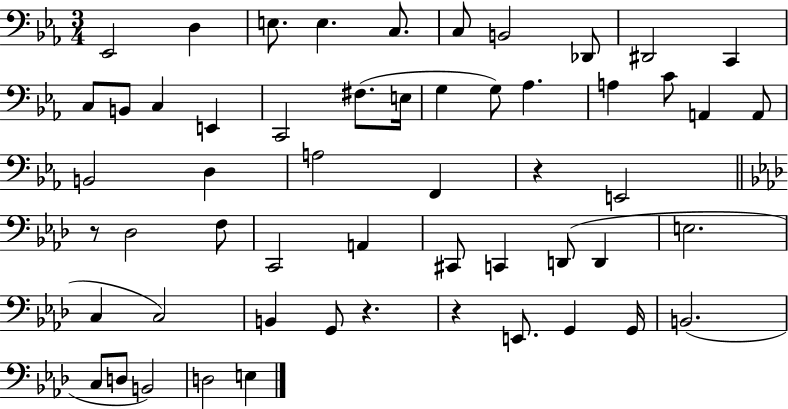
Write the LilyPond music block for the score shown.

{
  \clef bass
  \numericTimeSignature
  \time 3/4
  \key ees \major
  ees,2 d4 | e8. e4. c8. | c8 b,2 des,8 | dis,2 c,4 | \break c8 b,8 c4 e,4 | c,2 fis8.( e16 | g4 g8) aes4. | a4 c'8 a,4 a,8 | \break b,2 d4 | a2 f,4 | r4 e,2 | \bar "||" \break \key aes \major r8 des2 f8 | c,2 a,4 | cis,8 c,4 d,8( d,4 | e2. | \break c4 c2) | b,4 g,8 r4. | r4 e,8. g,4 g,16 | b,2.( | \break c8 d8 b,2) | d2 e4 | \bar "|."
}